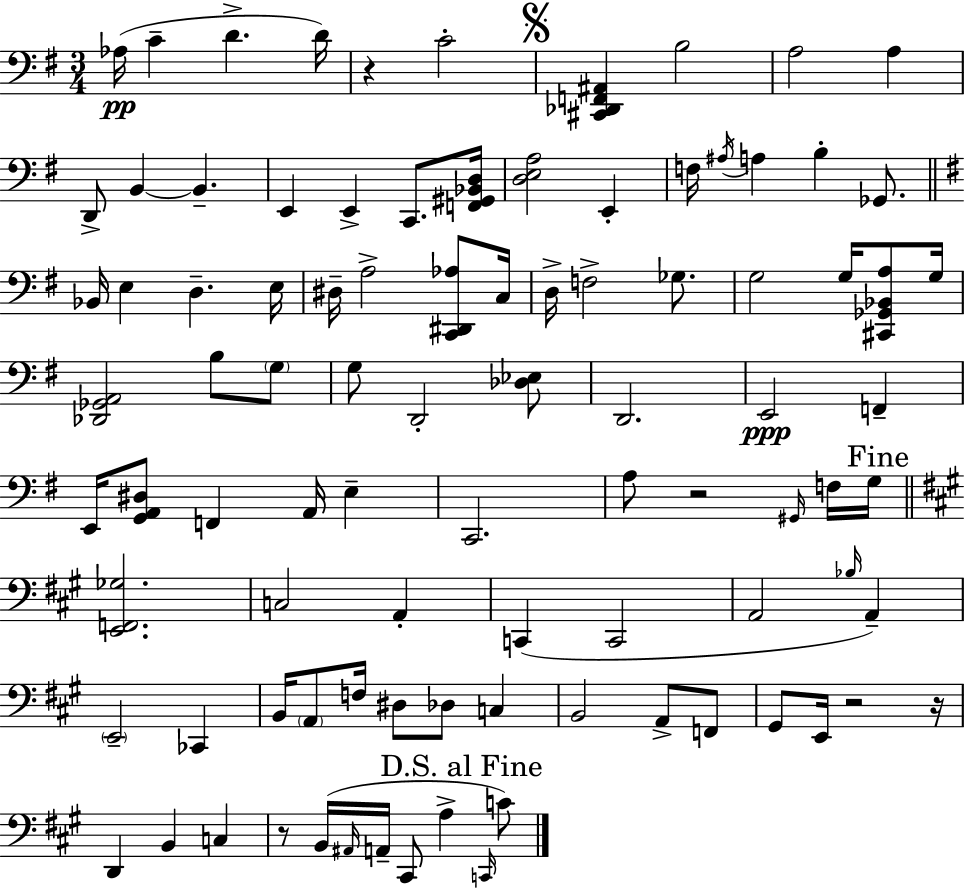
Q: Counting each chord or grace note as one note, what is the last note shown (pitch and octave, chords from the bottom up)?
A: C4